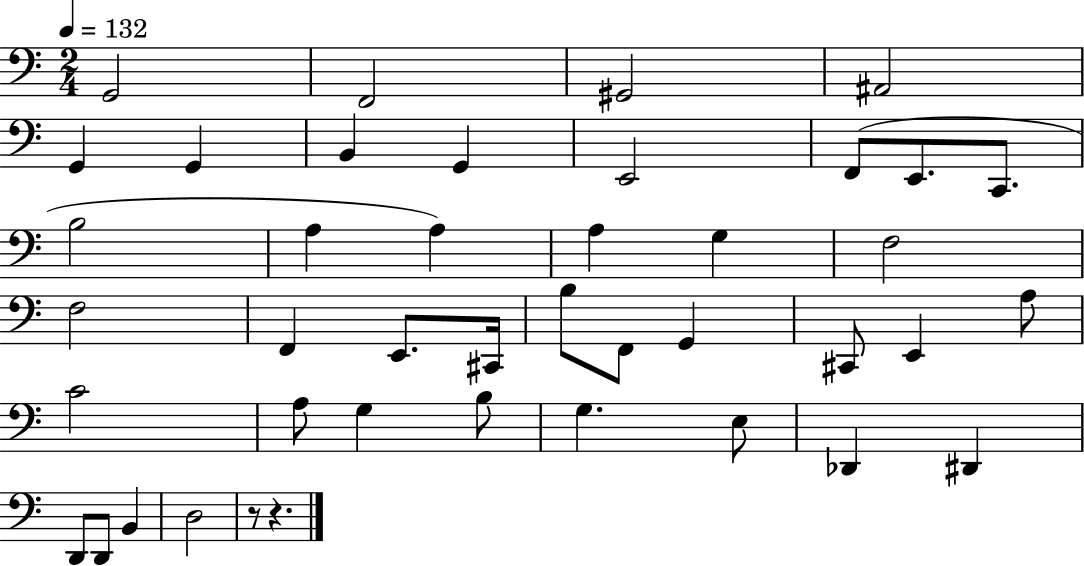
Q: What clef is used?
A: bass